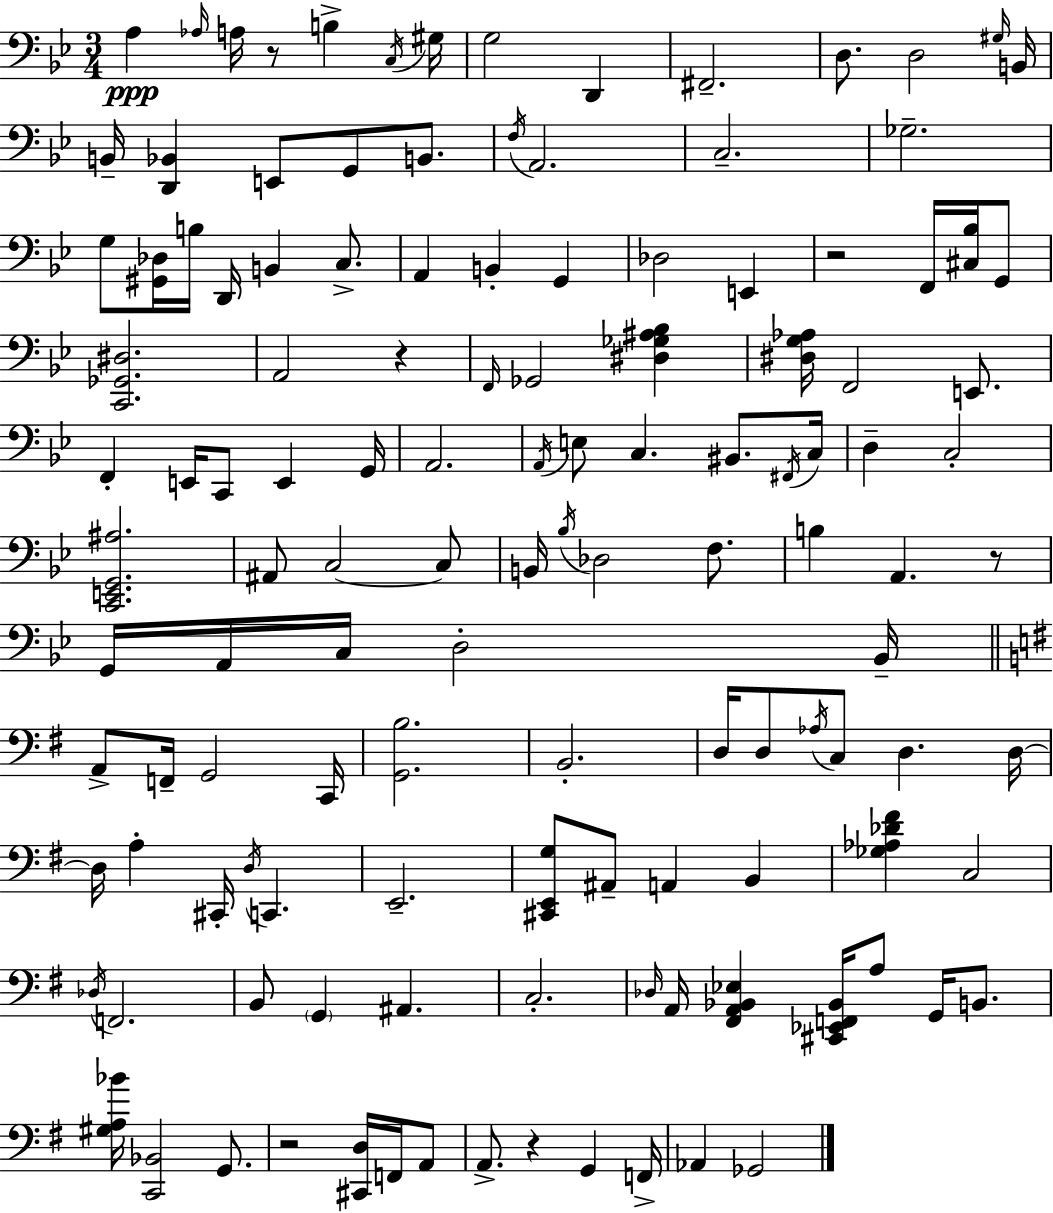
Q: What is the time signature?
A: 3/4